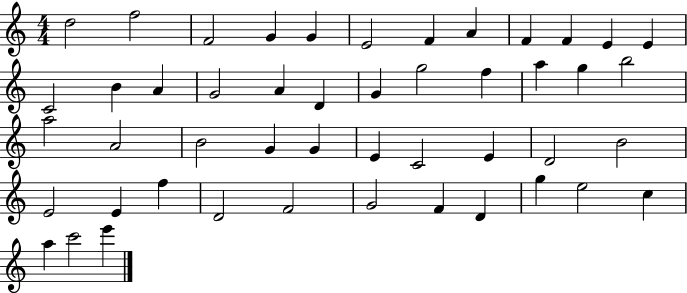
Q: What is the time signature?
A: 4/4